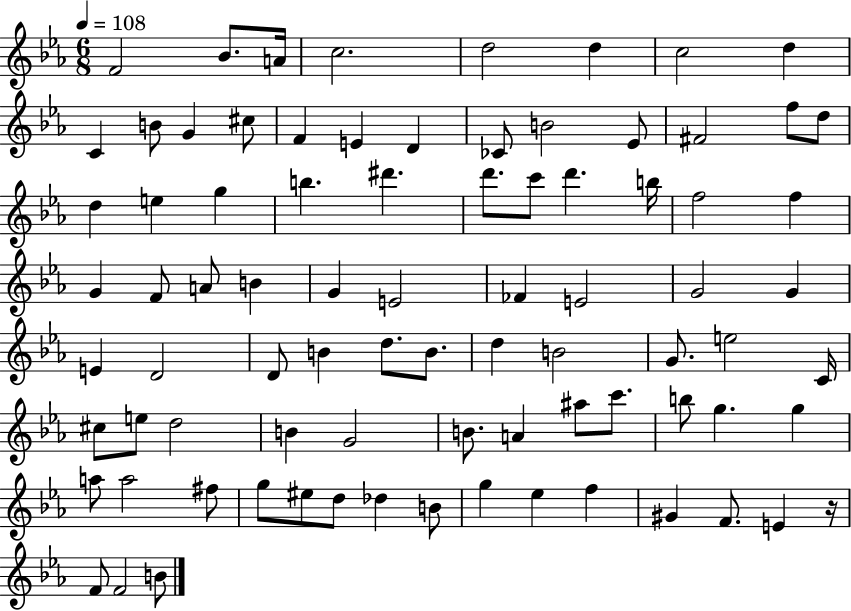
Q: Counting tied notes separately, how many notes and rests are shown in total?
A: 83